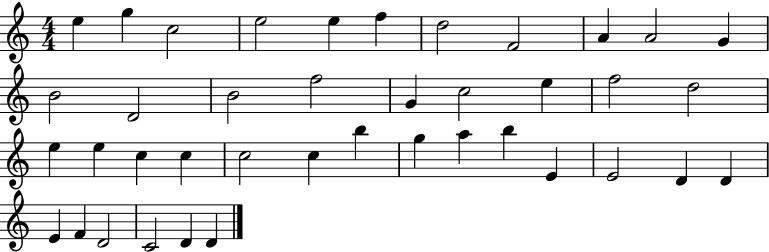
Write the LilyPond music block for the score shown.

{
  \clef treble
  \numericTimeSignature
  \time 4/4
  \key c \major
  e''4 g''4 c''2 | e''2 e''4 f''4 | d''2 f'2 | a'4 a'2 g'4 | \break b'2 d'2 | b'2 f''2 | g'4 c''2 e''4 | f''2 d''2 | \break e''4 e''4 c''4 c''4 | c''2 c''4 b''4 | g''4 a''4 b''4 e'4 | e'2 d'4 d'4 | \break e'4 f'4 d'2 | c'2 d'4 d'4 | \bar "|."
}